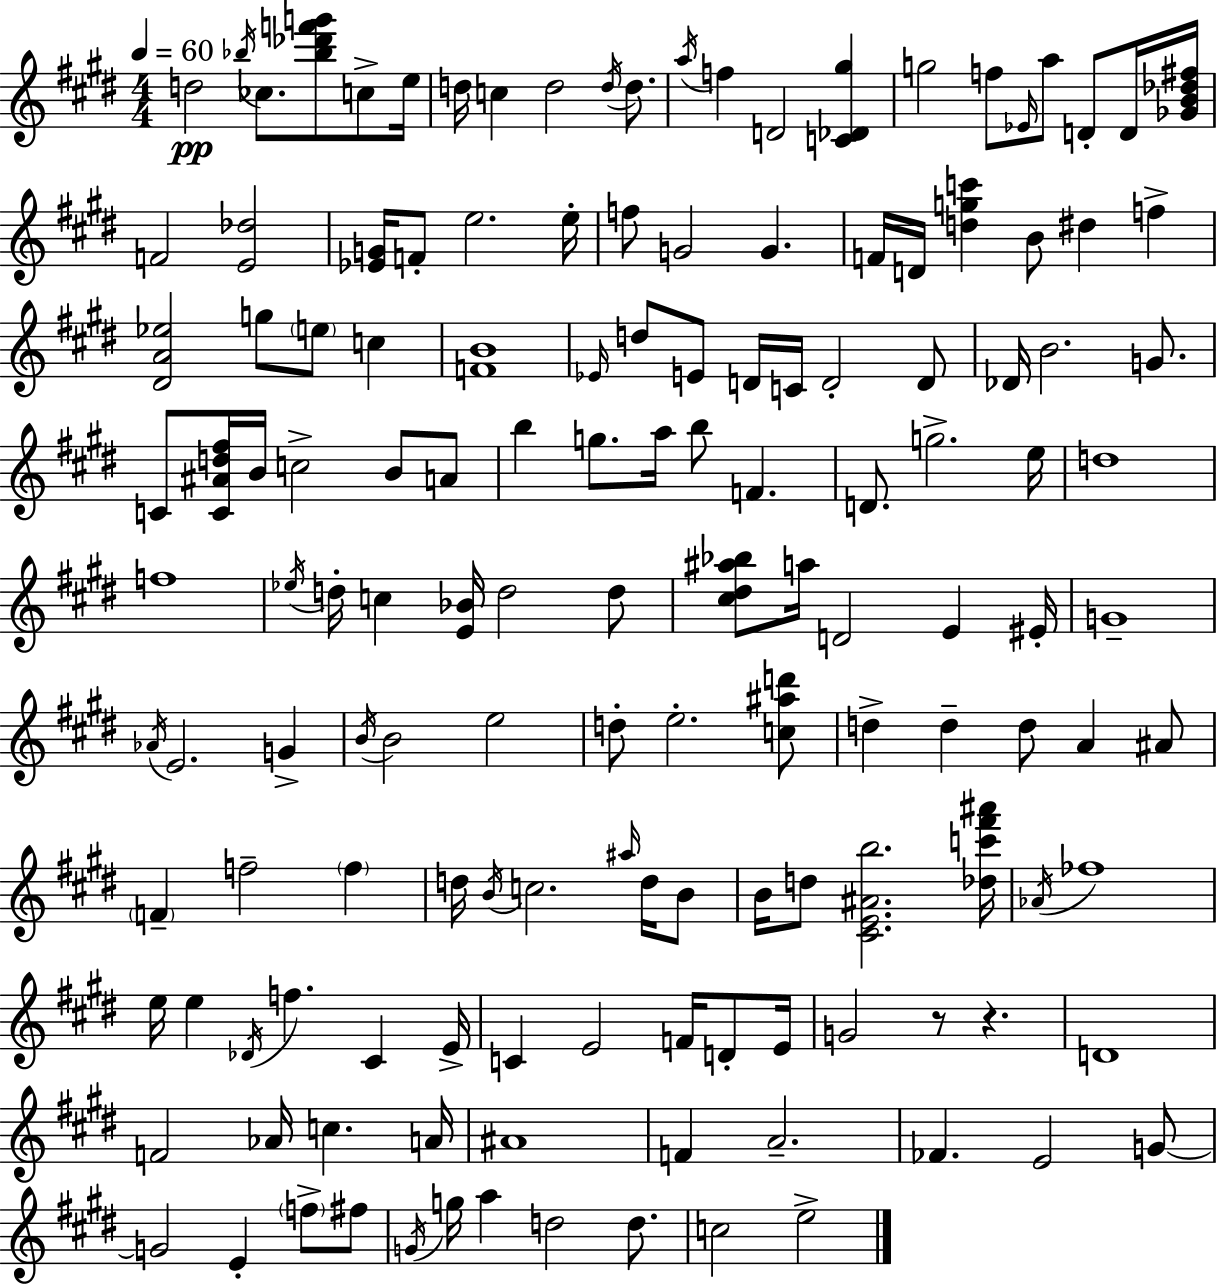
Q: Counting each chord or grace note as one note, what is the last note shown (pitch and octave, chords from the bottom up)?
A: E5